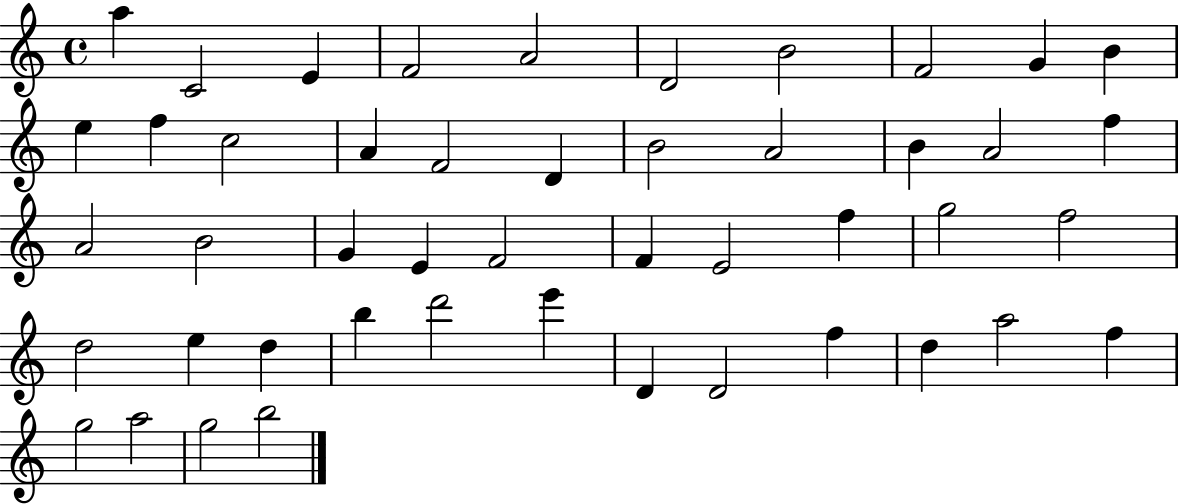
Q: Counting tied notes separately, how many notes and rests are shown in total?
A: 47